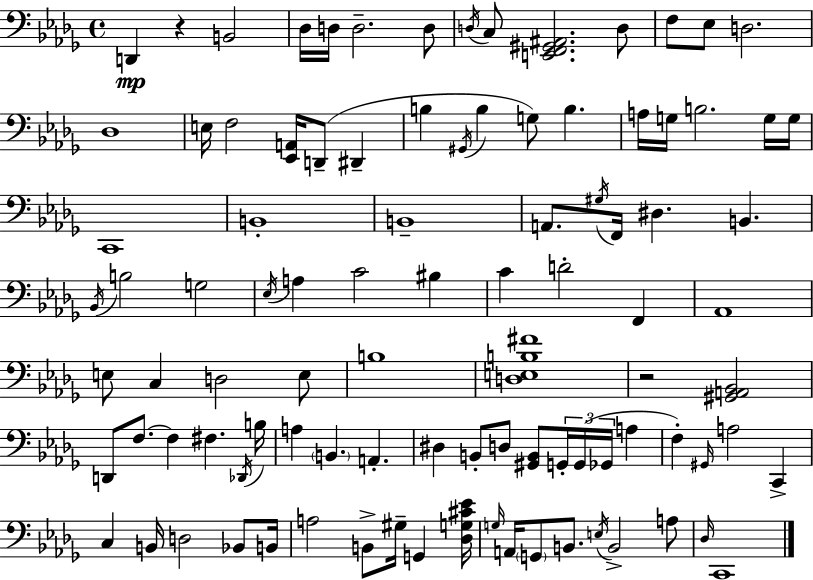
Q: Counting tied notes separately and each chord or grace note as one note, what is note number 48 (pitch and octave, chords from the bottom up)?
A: Ab2